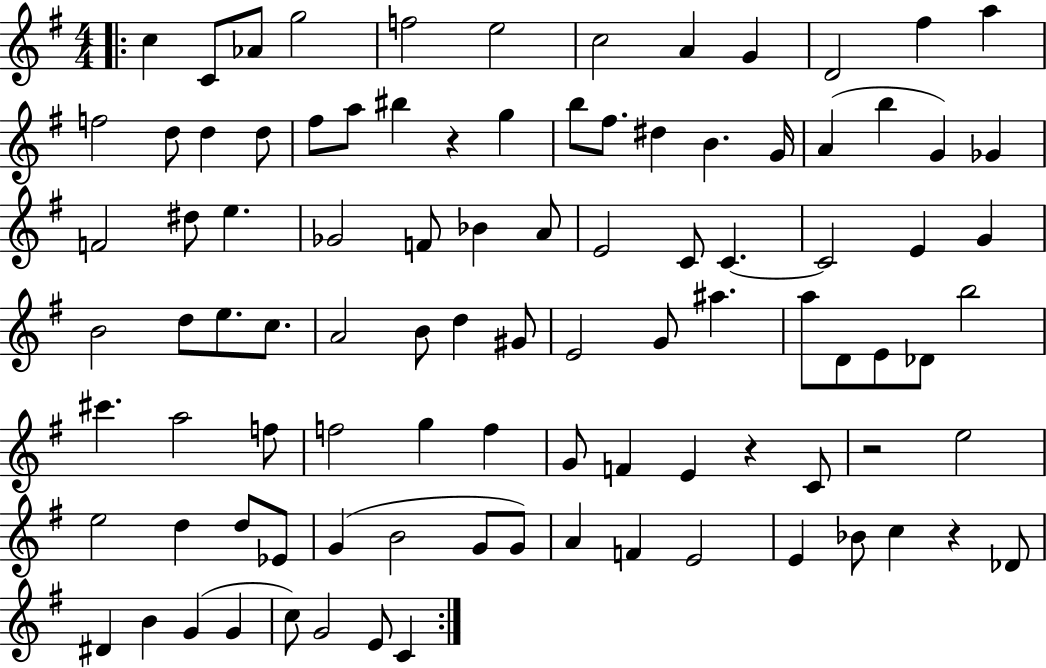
{
  \clef treble
  \numericTimeSignature
  \time 4/4
  \key g \major
  \repeat volta 2 { \bar ".|:" c''4 c'8 aes'8 g''2 | f''2 e''2 | c''2 a'4 g'4 | d'2 fis''4 a''4 | \break f''2 d''8 d''4 d''8 | fis''8 a''8 bis''4 r4 g''4 | b''8 fis''8. dis''4 b'4. g'16 | a'4( b''4 g'4) ges'4 | \break f'2 dis''8 e''4. | ges'2 f'8 bes'4 a'8 | e'2 c'8 c'4.~ | c'2 e'4 g'4 | \break b'2 d''8 e''8. c''8. | a'2 b'8 d''4 gis'8 | e'2 g'8 ais''4. | a''8 d'8 e'8 des'8 b''2 | \break cis'''4. a''2 f''8 | f''2 g''4 f''4 | g'8 f'4 e'4 r4 c'8 | r2 e''2 | \break e''2 d''4 d''8 ees'8 | g'4( b'2 g'8 g'8) | a'4 f'4 e'2 | e'4 bes'8 c''4 r4 des'8 | \break dis'4 b'4 g'4( g'4 | c''8) g'2 e'8 c'4 | }
}